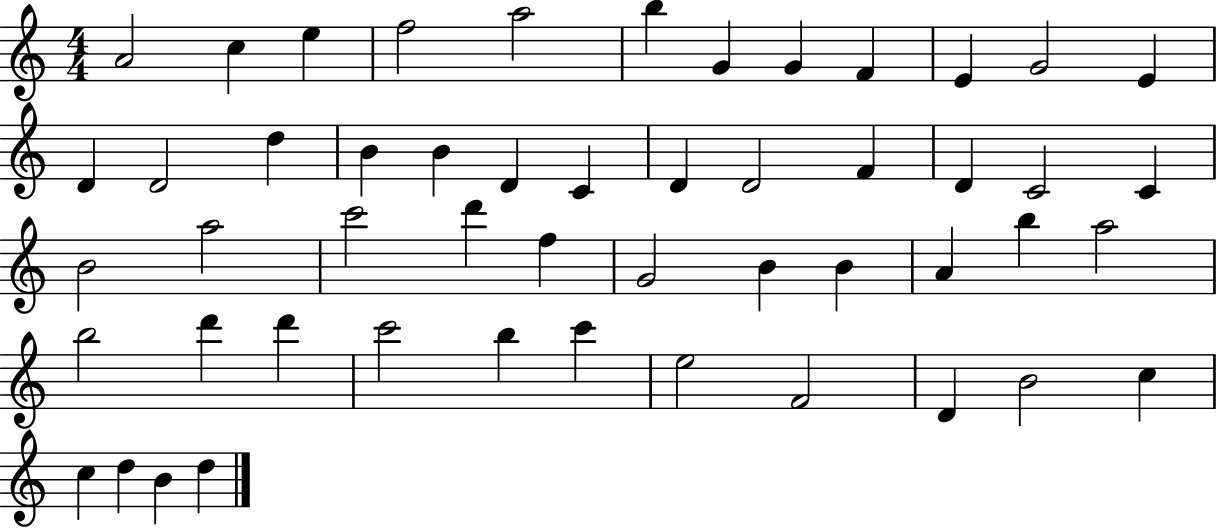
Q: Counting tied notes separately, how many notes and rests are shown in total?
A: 51